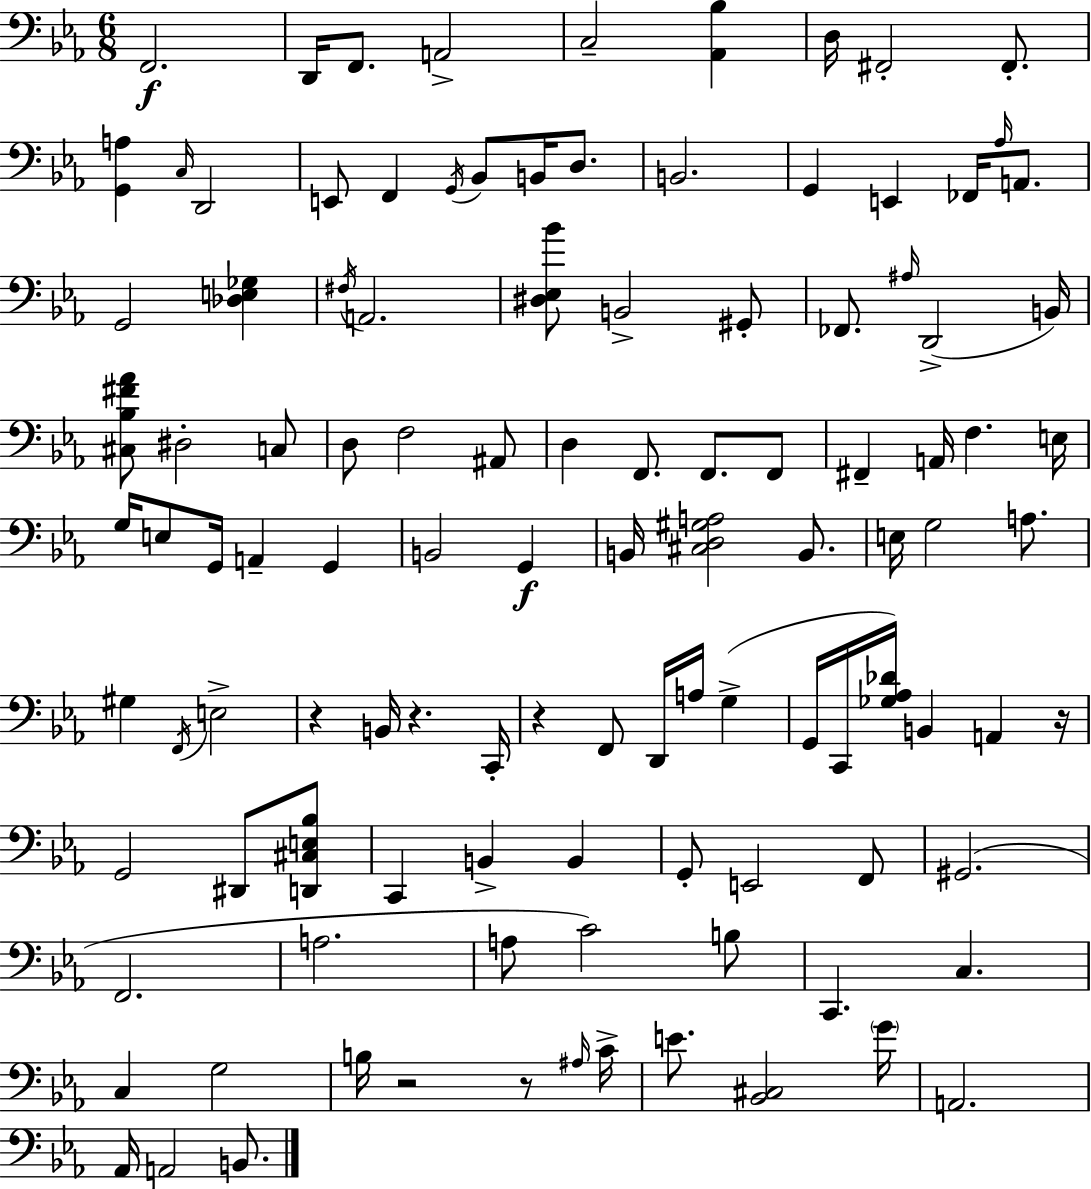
X:1
T:
M:6/8
L:1/8
K:Eb clef=bass
!f!F,,6 | D,,/2 F,,3/2 !accent!=A,,4 | !tenuto!C,4 [A,,B,]2 | D,/2 .^F,,4 .^F,,3/2 |
[G,,=A,]2 {C,/2} D,,4 | =E,, F,,2 {/G,,/2} B,, =B,,/2 D,3/2 | =B,,6 | G,,2 =E,,2 _F,,/2 {A,/2} =A,,3/2 |
G,,4 [_D,=E,_G,]2 | {/^F,/2} =A,,6 | [^D,E,B] !accent!=B,,4 .^G,, | _F,,3/2 {^A,/2} (!accent!D,,4 =B,,/2) |
[^C,B,^FA] .^D,4 =C, | D, F,4 ^A,, | D,2 F,,3/2 F,,3/2 F,, | !tenuto!^F,,2 =A,,/2 =F,3 =E,/2 |
G,/2 =E, G,,/2 !tenuto!=A,,2 G,,2 | =B,,4 !f!G,,2 | =B,,/2 [^C,D,^G,=A,]4 =B,,3/2 | =E,/2 G,4 =A,3/2 |
^G,2 {/F,,/2} !accent!=E,4 | z2 =B,,/2 z3 .C,,/2 | z2 F,, D,,/2 =A,/2 (!accent!G,2 | G,,/2 C,,/2 [_G,A,_D]/2) =B,,2 =A,,2 z/2 |
G,,4 ^D,, [=D,,^C,=E,B,] | C,,2 !accent!=B,,2 =B,,2 | .G,, =E,,4 F,, | (^G,,6 |
F,,6 | =A,6 | =A, C4) =B, | C,,3 C,3 |
C,2 G,4 | =B,/2 z4 z {^A,/2} !accent!C/2 | =E3/2 [B,,^C,]4 G/2 | =A,,6 |
A,,/2 =A,,4 =B,,3/2 |]